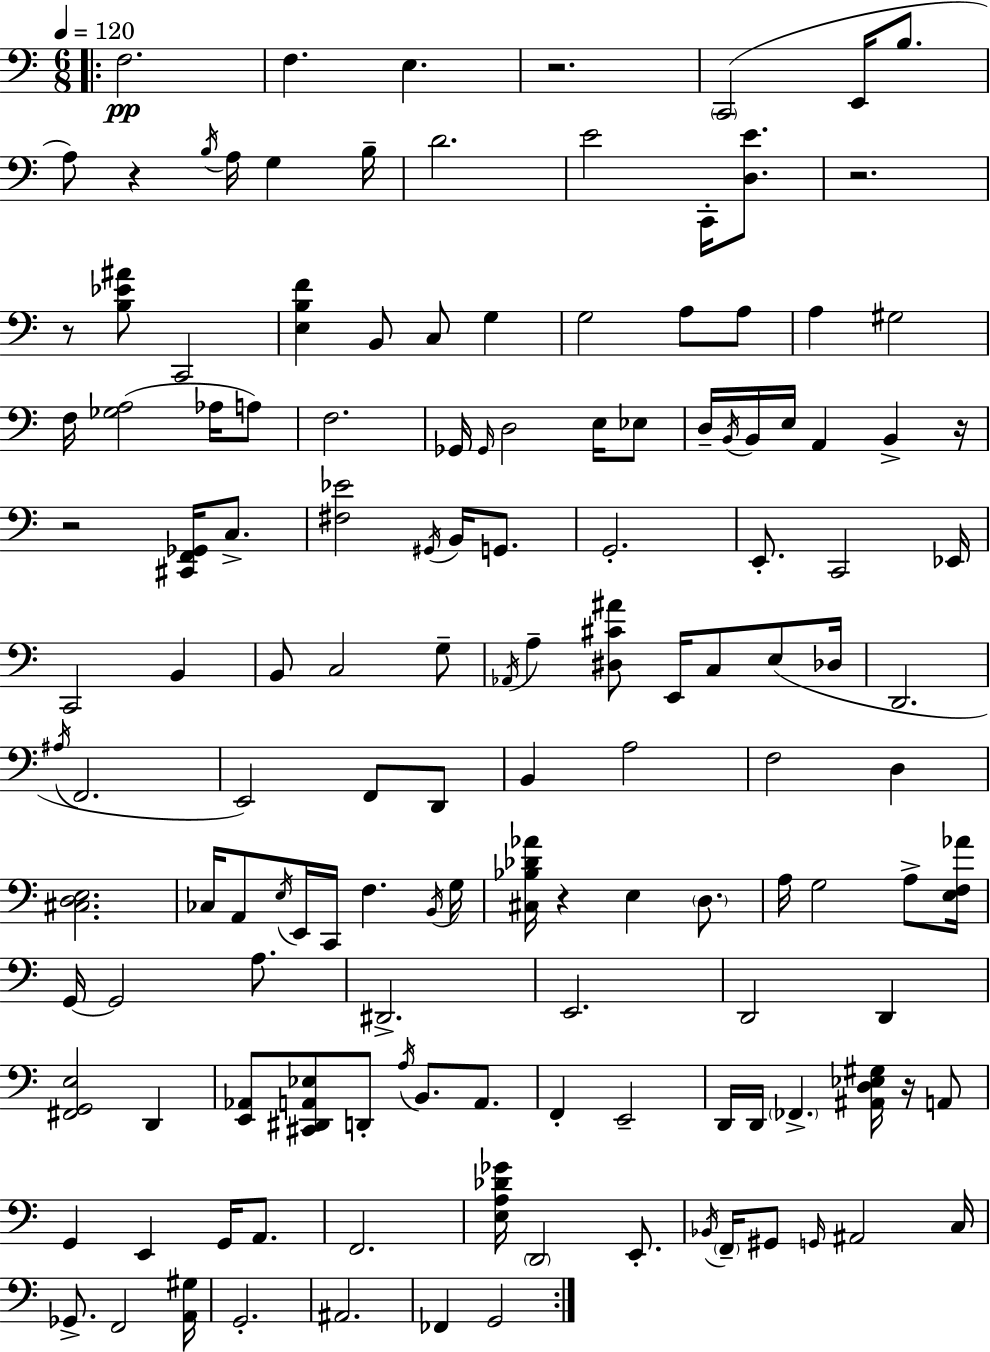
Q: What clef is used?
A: bass